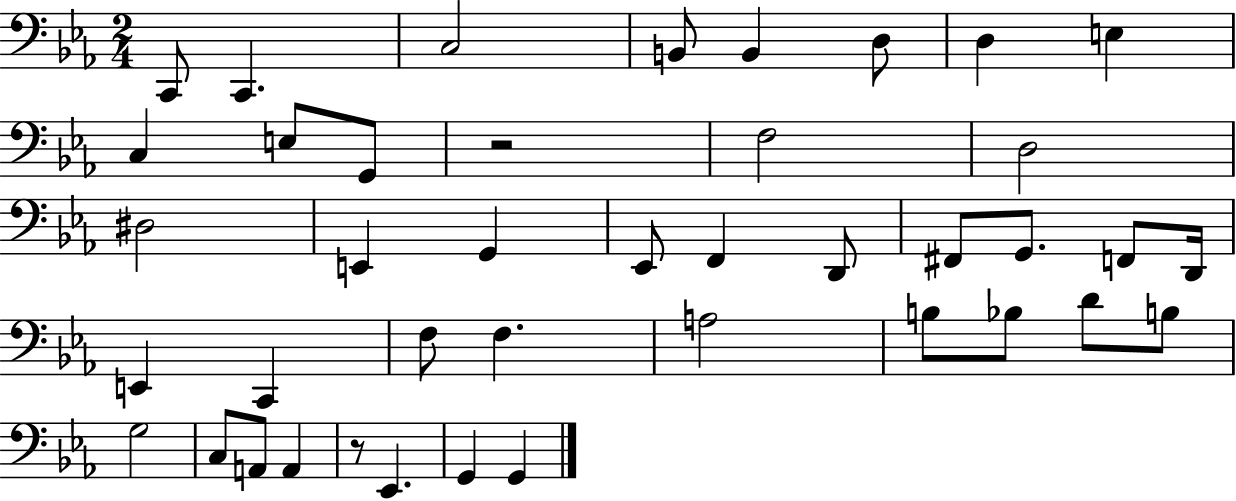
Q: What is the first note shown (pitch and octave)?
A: C2